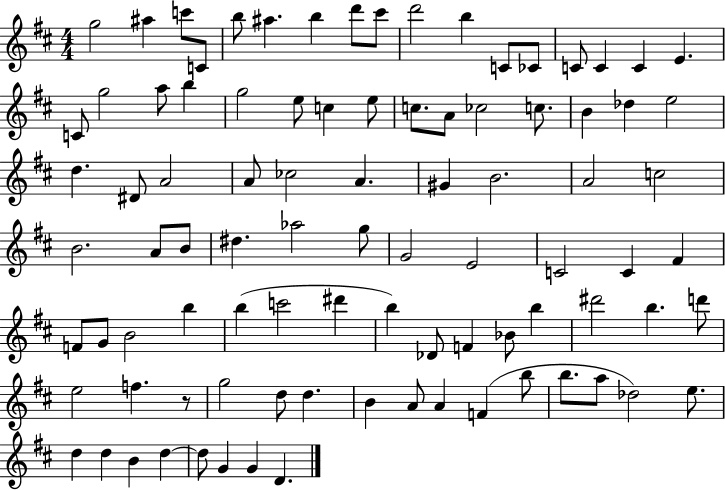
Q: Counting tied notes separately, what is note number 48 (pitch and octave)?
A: G5